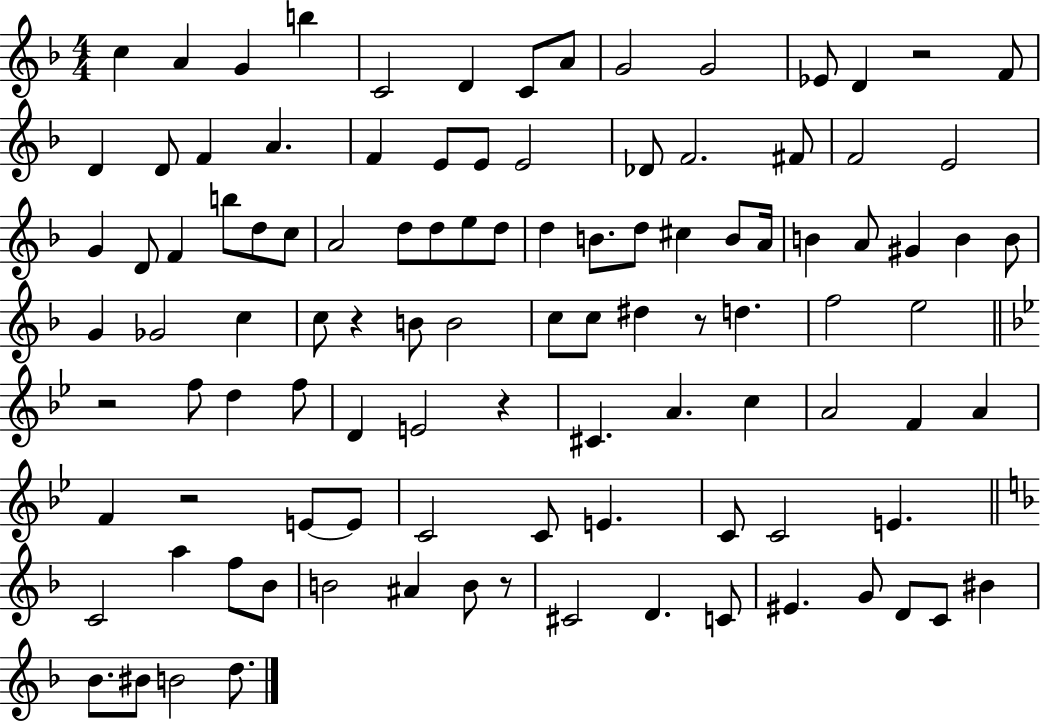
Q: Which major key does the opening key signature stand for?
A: F major